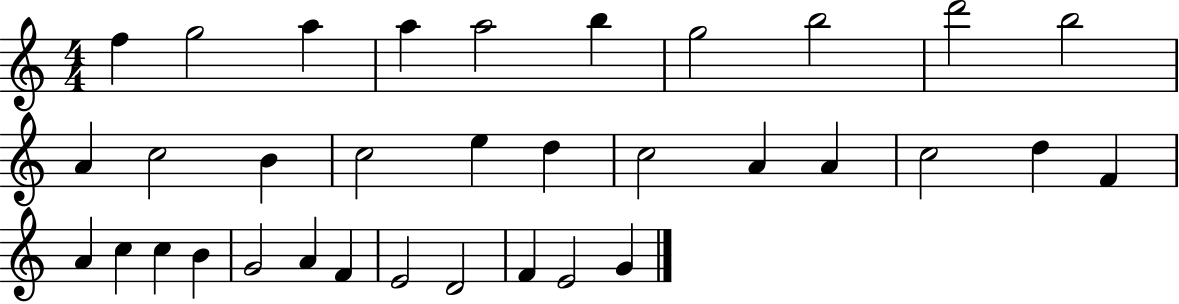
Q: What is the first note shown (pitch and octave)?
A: F5